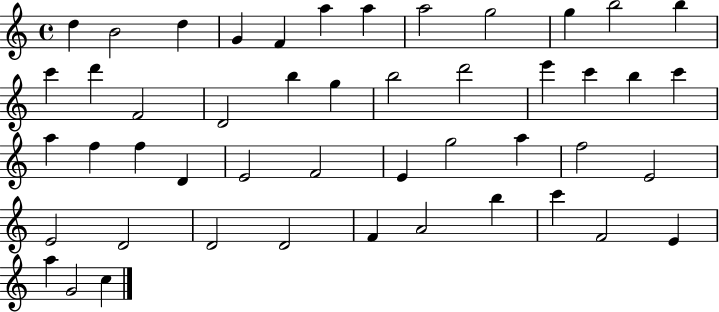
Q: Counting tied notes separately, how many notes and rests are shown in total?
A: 48